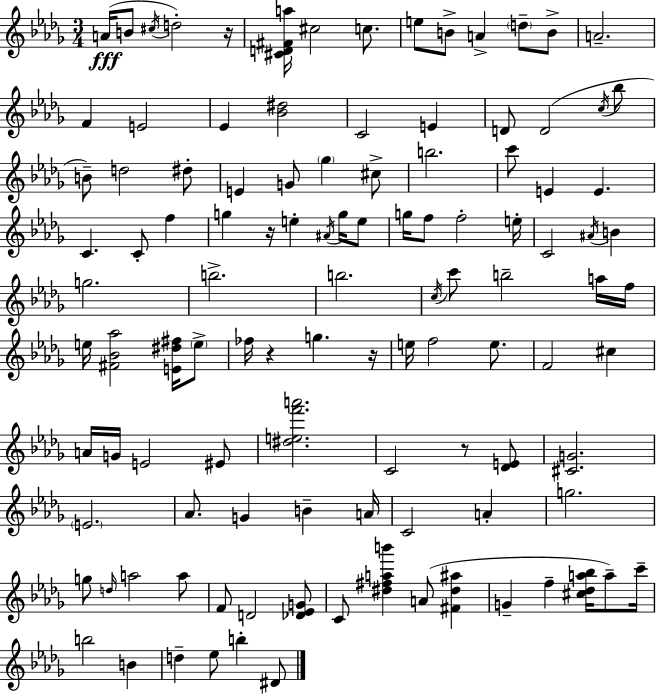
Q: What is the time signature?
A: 3/4